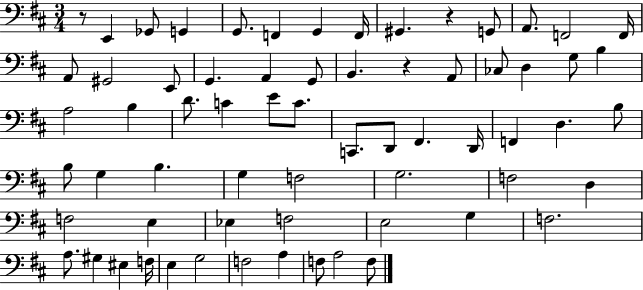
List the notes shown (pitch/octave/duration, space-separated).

R/e E2/q Gb2/e G2/q G2/e. F2/q G2/q F2/s G#2/q. R/q G2/e A2/e. F2/h F2/s A2/e G#2/h E2/e G2/q. A2/q G2/e B2/q. R/q A2/e Cb3/e D3/q G3/e B3/q A3/h B3/q D4/e. C4/q E4/e C4/e. C2/e. D2/e F#2/q. D2/s F2/q D3/q. B3/e B3/e G3/q B3/q. G3/q F3/h G3/h. F3/h D3/q F3/h E3/q Eb3/q F3/h E3/h G3/q F3/h. A3/e. G#3/q E#3/q F3/s E3/q G3/h F3/h A3/q F3/e A3/h F3/e